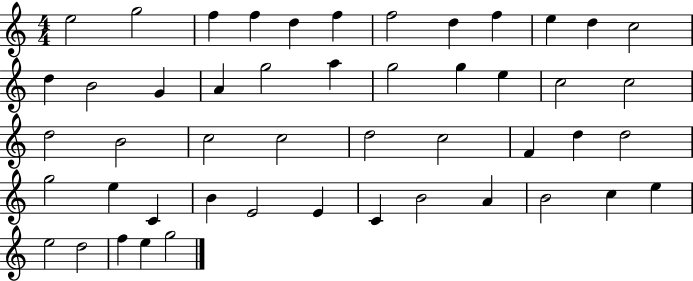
{
  \clef treble
  \numericTimeSignature
  \time 4/4
  \key c \major
  e''2 g''2 | f''4 f''4 d''4 f''4 | f''2 d''4 f''4 | e''4 d''4 c''2 | \break d''4 b'2 g'4 | a'4 g''2 a''4 | g''2 g''4 e''4 | c''2 c''2 | \break d''2 b'2 | c''2 c''2 | d''2 c''2 | f'4 d''4 d''2 | \break g''2 e''4 c'4 | b'4 e'2 e'4 | c'4 b'2 a'4 | b'2 c''4 e''4 | \break e''2 d''2 | f''4 e''4 g''2 | \bar "|."
}